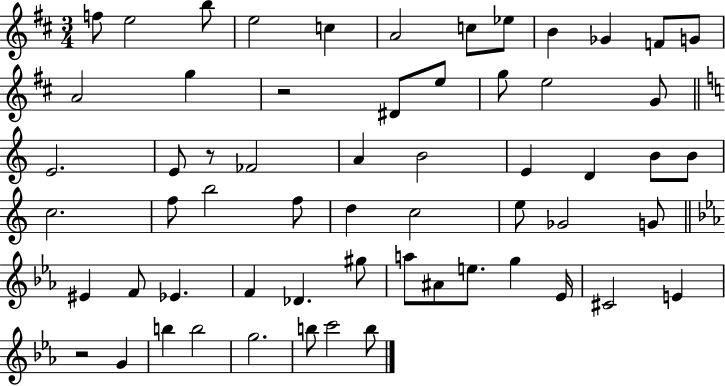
F5/e E5/h B5/e E5/h C5/q A4/h C5/e Eb5/e B4/q Gb4/q F4/e G4/e A4/h G5/q R/h D#4/e E5/e G5/e E5/h G4/e E4/h. E4/e R/e Fb4/h A4/q B4/h E4/q D4/q B4/e B4/e C5/h. F5/e B5/h F5/e D5/q C5/h E5/e Gb4/h G4/e E#4/q F4/e Eb4/q. F4/q Db4/q. G#5/e A5/e A#4/e E5/e. G5/q Eb4/s C#4/h E4/q R/h G4/q B5/q B5/h G5/h. B5/e C6/h B5/e